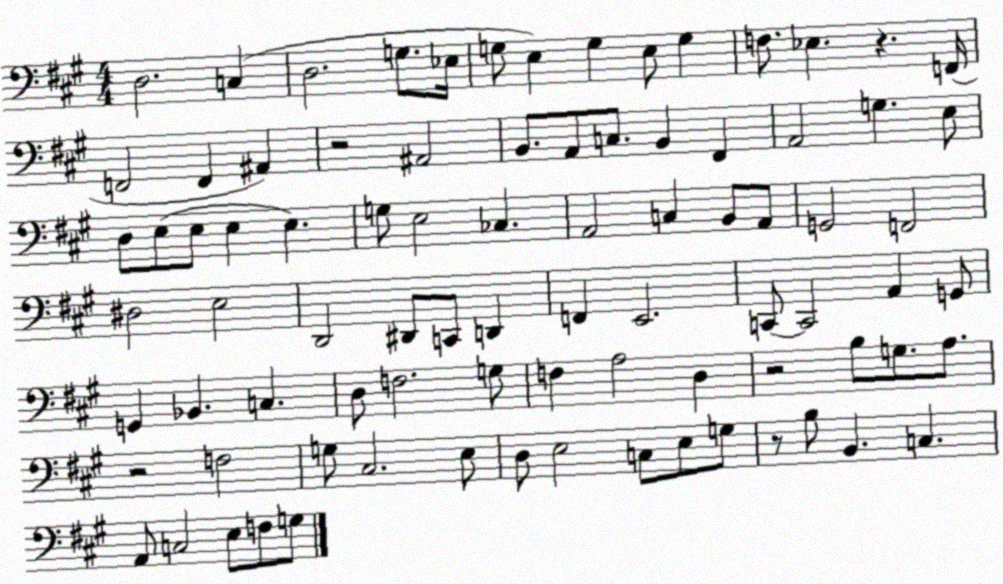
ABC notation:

X:1
T:
M:4/4
L:1/8
K:A clef=bass
D,6 (=C,2 | D,6 =G,3/2 _E,/2 | =G, E,2) =G,2 E, =G,2 | =F,3/2 _E,3 z3 (=F,,/2 |
=F,,4 =F,,2 ^A,,2) | z4 ^A,,4 | B,,3/2 A,, =C,3/2 B,,2 F,,2 | A,,4 =G,3 E, |
D, (E, E, E,2 E,3) | =G, E,4 _C,3 | A,,4 =C,2 B,, A,, | =G,,4 =F,,4 |
^D,4 E,4 | D,,4 ^D,, =C,, =D,,2 | =F,,2 E,,6 | =C,,- =C,,4 A,,2 =G,, |
=G,,2 _B,,3 =C,3 | D, =F,6 =G, | =F,2 A,4 D,2 | z4 B, =G,3/2 A,3/2 |
z4 =F,4 | =G, C,6 E, | D, E,4 =C, E, =G, | z B, B,,3 =C,3 |
A,, =C,4 E, =F, =G, |]